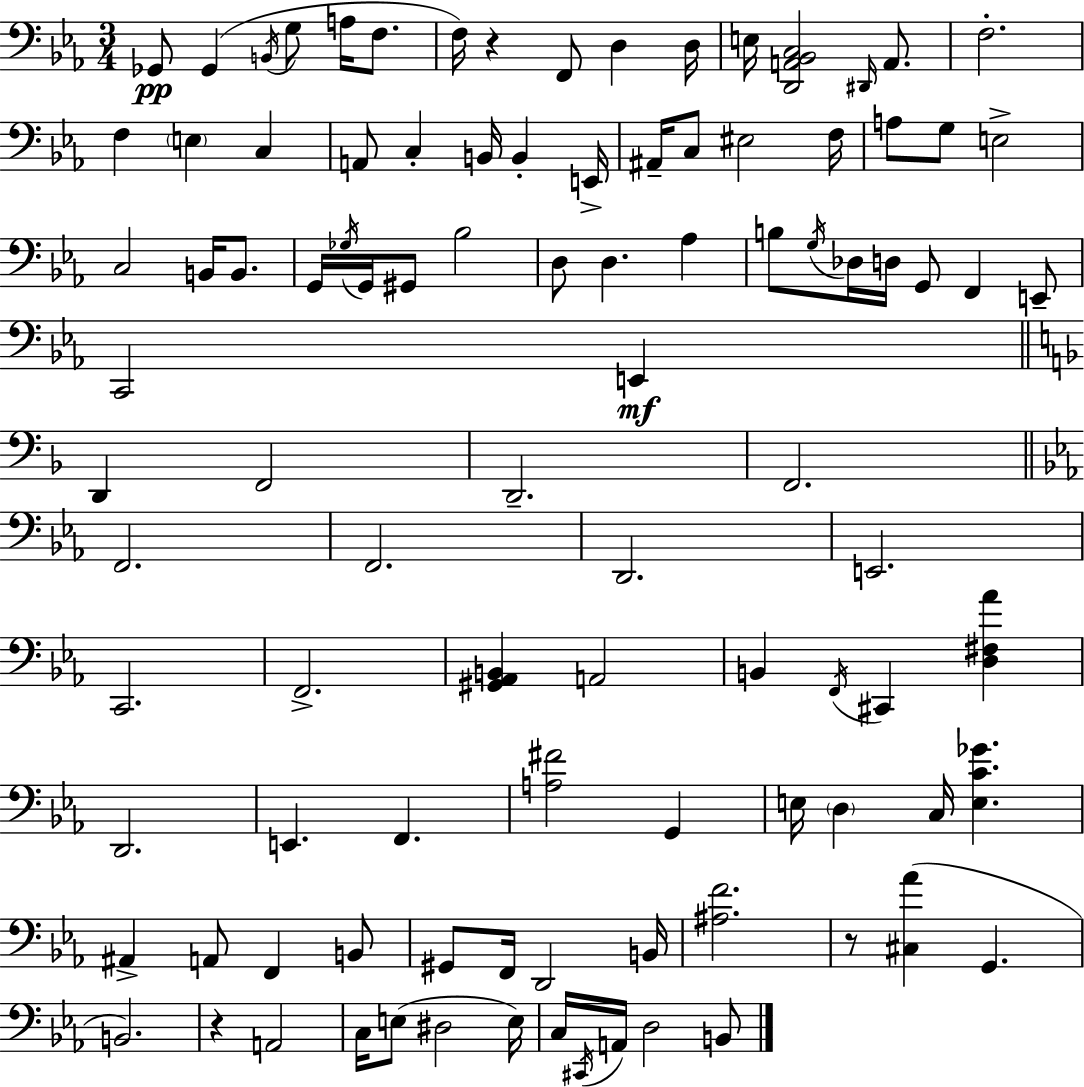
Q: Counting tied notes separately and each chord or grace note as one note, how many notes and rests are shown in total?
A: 100